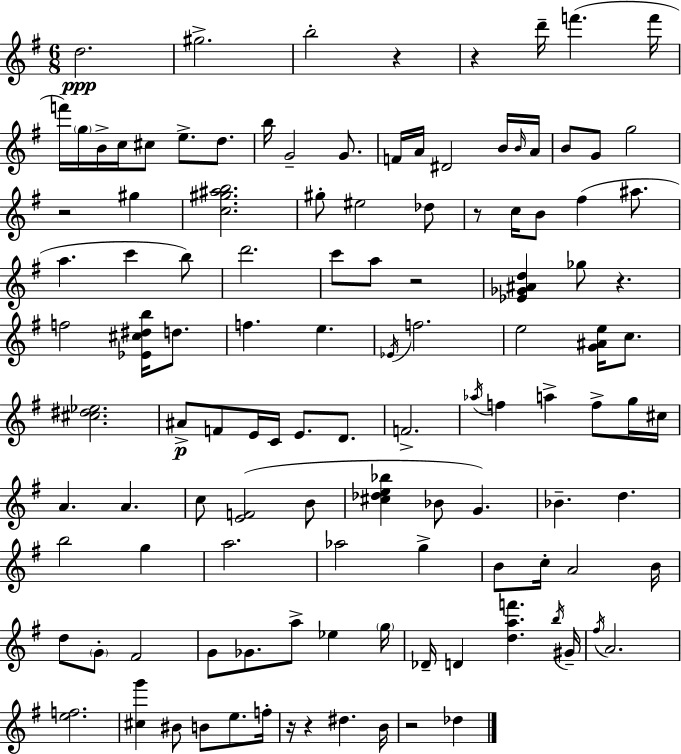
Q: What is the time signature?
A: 6/8